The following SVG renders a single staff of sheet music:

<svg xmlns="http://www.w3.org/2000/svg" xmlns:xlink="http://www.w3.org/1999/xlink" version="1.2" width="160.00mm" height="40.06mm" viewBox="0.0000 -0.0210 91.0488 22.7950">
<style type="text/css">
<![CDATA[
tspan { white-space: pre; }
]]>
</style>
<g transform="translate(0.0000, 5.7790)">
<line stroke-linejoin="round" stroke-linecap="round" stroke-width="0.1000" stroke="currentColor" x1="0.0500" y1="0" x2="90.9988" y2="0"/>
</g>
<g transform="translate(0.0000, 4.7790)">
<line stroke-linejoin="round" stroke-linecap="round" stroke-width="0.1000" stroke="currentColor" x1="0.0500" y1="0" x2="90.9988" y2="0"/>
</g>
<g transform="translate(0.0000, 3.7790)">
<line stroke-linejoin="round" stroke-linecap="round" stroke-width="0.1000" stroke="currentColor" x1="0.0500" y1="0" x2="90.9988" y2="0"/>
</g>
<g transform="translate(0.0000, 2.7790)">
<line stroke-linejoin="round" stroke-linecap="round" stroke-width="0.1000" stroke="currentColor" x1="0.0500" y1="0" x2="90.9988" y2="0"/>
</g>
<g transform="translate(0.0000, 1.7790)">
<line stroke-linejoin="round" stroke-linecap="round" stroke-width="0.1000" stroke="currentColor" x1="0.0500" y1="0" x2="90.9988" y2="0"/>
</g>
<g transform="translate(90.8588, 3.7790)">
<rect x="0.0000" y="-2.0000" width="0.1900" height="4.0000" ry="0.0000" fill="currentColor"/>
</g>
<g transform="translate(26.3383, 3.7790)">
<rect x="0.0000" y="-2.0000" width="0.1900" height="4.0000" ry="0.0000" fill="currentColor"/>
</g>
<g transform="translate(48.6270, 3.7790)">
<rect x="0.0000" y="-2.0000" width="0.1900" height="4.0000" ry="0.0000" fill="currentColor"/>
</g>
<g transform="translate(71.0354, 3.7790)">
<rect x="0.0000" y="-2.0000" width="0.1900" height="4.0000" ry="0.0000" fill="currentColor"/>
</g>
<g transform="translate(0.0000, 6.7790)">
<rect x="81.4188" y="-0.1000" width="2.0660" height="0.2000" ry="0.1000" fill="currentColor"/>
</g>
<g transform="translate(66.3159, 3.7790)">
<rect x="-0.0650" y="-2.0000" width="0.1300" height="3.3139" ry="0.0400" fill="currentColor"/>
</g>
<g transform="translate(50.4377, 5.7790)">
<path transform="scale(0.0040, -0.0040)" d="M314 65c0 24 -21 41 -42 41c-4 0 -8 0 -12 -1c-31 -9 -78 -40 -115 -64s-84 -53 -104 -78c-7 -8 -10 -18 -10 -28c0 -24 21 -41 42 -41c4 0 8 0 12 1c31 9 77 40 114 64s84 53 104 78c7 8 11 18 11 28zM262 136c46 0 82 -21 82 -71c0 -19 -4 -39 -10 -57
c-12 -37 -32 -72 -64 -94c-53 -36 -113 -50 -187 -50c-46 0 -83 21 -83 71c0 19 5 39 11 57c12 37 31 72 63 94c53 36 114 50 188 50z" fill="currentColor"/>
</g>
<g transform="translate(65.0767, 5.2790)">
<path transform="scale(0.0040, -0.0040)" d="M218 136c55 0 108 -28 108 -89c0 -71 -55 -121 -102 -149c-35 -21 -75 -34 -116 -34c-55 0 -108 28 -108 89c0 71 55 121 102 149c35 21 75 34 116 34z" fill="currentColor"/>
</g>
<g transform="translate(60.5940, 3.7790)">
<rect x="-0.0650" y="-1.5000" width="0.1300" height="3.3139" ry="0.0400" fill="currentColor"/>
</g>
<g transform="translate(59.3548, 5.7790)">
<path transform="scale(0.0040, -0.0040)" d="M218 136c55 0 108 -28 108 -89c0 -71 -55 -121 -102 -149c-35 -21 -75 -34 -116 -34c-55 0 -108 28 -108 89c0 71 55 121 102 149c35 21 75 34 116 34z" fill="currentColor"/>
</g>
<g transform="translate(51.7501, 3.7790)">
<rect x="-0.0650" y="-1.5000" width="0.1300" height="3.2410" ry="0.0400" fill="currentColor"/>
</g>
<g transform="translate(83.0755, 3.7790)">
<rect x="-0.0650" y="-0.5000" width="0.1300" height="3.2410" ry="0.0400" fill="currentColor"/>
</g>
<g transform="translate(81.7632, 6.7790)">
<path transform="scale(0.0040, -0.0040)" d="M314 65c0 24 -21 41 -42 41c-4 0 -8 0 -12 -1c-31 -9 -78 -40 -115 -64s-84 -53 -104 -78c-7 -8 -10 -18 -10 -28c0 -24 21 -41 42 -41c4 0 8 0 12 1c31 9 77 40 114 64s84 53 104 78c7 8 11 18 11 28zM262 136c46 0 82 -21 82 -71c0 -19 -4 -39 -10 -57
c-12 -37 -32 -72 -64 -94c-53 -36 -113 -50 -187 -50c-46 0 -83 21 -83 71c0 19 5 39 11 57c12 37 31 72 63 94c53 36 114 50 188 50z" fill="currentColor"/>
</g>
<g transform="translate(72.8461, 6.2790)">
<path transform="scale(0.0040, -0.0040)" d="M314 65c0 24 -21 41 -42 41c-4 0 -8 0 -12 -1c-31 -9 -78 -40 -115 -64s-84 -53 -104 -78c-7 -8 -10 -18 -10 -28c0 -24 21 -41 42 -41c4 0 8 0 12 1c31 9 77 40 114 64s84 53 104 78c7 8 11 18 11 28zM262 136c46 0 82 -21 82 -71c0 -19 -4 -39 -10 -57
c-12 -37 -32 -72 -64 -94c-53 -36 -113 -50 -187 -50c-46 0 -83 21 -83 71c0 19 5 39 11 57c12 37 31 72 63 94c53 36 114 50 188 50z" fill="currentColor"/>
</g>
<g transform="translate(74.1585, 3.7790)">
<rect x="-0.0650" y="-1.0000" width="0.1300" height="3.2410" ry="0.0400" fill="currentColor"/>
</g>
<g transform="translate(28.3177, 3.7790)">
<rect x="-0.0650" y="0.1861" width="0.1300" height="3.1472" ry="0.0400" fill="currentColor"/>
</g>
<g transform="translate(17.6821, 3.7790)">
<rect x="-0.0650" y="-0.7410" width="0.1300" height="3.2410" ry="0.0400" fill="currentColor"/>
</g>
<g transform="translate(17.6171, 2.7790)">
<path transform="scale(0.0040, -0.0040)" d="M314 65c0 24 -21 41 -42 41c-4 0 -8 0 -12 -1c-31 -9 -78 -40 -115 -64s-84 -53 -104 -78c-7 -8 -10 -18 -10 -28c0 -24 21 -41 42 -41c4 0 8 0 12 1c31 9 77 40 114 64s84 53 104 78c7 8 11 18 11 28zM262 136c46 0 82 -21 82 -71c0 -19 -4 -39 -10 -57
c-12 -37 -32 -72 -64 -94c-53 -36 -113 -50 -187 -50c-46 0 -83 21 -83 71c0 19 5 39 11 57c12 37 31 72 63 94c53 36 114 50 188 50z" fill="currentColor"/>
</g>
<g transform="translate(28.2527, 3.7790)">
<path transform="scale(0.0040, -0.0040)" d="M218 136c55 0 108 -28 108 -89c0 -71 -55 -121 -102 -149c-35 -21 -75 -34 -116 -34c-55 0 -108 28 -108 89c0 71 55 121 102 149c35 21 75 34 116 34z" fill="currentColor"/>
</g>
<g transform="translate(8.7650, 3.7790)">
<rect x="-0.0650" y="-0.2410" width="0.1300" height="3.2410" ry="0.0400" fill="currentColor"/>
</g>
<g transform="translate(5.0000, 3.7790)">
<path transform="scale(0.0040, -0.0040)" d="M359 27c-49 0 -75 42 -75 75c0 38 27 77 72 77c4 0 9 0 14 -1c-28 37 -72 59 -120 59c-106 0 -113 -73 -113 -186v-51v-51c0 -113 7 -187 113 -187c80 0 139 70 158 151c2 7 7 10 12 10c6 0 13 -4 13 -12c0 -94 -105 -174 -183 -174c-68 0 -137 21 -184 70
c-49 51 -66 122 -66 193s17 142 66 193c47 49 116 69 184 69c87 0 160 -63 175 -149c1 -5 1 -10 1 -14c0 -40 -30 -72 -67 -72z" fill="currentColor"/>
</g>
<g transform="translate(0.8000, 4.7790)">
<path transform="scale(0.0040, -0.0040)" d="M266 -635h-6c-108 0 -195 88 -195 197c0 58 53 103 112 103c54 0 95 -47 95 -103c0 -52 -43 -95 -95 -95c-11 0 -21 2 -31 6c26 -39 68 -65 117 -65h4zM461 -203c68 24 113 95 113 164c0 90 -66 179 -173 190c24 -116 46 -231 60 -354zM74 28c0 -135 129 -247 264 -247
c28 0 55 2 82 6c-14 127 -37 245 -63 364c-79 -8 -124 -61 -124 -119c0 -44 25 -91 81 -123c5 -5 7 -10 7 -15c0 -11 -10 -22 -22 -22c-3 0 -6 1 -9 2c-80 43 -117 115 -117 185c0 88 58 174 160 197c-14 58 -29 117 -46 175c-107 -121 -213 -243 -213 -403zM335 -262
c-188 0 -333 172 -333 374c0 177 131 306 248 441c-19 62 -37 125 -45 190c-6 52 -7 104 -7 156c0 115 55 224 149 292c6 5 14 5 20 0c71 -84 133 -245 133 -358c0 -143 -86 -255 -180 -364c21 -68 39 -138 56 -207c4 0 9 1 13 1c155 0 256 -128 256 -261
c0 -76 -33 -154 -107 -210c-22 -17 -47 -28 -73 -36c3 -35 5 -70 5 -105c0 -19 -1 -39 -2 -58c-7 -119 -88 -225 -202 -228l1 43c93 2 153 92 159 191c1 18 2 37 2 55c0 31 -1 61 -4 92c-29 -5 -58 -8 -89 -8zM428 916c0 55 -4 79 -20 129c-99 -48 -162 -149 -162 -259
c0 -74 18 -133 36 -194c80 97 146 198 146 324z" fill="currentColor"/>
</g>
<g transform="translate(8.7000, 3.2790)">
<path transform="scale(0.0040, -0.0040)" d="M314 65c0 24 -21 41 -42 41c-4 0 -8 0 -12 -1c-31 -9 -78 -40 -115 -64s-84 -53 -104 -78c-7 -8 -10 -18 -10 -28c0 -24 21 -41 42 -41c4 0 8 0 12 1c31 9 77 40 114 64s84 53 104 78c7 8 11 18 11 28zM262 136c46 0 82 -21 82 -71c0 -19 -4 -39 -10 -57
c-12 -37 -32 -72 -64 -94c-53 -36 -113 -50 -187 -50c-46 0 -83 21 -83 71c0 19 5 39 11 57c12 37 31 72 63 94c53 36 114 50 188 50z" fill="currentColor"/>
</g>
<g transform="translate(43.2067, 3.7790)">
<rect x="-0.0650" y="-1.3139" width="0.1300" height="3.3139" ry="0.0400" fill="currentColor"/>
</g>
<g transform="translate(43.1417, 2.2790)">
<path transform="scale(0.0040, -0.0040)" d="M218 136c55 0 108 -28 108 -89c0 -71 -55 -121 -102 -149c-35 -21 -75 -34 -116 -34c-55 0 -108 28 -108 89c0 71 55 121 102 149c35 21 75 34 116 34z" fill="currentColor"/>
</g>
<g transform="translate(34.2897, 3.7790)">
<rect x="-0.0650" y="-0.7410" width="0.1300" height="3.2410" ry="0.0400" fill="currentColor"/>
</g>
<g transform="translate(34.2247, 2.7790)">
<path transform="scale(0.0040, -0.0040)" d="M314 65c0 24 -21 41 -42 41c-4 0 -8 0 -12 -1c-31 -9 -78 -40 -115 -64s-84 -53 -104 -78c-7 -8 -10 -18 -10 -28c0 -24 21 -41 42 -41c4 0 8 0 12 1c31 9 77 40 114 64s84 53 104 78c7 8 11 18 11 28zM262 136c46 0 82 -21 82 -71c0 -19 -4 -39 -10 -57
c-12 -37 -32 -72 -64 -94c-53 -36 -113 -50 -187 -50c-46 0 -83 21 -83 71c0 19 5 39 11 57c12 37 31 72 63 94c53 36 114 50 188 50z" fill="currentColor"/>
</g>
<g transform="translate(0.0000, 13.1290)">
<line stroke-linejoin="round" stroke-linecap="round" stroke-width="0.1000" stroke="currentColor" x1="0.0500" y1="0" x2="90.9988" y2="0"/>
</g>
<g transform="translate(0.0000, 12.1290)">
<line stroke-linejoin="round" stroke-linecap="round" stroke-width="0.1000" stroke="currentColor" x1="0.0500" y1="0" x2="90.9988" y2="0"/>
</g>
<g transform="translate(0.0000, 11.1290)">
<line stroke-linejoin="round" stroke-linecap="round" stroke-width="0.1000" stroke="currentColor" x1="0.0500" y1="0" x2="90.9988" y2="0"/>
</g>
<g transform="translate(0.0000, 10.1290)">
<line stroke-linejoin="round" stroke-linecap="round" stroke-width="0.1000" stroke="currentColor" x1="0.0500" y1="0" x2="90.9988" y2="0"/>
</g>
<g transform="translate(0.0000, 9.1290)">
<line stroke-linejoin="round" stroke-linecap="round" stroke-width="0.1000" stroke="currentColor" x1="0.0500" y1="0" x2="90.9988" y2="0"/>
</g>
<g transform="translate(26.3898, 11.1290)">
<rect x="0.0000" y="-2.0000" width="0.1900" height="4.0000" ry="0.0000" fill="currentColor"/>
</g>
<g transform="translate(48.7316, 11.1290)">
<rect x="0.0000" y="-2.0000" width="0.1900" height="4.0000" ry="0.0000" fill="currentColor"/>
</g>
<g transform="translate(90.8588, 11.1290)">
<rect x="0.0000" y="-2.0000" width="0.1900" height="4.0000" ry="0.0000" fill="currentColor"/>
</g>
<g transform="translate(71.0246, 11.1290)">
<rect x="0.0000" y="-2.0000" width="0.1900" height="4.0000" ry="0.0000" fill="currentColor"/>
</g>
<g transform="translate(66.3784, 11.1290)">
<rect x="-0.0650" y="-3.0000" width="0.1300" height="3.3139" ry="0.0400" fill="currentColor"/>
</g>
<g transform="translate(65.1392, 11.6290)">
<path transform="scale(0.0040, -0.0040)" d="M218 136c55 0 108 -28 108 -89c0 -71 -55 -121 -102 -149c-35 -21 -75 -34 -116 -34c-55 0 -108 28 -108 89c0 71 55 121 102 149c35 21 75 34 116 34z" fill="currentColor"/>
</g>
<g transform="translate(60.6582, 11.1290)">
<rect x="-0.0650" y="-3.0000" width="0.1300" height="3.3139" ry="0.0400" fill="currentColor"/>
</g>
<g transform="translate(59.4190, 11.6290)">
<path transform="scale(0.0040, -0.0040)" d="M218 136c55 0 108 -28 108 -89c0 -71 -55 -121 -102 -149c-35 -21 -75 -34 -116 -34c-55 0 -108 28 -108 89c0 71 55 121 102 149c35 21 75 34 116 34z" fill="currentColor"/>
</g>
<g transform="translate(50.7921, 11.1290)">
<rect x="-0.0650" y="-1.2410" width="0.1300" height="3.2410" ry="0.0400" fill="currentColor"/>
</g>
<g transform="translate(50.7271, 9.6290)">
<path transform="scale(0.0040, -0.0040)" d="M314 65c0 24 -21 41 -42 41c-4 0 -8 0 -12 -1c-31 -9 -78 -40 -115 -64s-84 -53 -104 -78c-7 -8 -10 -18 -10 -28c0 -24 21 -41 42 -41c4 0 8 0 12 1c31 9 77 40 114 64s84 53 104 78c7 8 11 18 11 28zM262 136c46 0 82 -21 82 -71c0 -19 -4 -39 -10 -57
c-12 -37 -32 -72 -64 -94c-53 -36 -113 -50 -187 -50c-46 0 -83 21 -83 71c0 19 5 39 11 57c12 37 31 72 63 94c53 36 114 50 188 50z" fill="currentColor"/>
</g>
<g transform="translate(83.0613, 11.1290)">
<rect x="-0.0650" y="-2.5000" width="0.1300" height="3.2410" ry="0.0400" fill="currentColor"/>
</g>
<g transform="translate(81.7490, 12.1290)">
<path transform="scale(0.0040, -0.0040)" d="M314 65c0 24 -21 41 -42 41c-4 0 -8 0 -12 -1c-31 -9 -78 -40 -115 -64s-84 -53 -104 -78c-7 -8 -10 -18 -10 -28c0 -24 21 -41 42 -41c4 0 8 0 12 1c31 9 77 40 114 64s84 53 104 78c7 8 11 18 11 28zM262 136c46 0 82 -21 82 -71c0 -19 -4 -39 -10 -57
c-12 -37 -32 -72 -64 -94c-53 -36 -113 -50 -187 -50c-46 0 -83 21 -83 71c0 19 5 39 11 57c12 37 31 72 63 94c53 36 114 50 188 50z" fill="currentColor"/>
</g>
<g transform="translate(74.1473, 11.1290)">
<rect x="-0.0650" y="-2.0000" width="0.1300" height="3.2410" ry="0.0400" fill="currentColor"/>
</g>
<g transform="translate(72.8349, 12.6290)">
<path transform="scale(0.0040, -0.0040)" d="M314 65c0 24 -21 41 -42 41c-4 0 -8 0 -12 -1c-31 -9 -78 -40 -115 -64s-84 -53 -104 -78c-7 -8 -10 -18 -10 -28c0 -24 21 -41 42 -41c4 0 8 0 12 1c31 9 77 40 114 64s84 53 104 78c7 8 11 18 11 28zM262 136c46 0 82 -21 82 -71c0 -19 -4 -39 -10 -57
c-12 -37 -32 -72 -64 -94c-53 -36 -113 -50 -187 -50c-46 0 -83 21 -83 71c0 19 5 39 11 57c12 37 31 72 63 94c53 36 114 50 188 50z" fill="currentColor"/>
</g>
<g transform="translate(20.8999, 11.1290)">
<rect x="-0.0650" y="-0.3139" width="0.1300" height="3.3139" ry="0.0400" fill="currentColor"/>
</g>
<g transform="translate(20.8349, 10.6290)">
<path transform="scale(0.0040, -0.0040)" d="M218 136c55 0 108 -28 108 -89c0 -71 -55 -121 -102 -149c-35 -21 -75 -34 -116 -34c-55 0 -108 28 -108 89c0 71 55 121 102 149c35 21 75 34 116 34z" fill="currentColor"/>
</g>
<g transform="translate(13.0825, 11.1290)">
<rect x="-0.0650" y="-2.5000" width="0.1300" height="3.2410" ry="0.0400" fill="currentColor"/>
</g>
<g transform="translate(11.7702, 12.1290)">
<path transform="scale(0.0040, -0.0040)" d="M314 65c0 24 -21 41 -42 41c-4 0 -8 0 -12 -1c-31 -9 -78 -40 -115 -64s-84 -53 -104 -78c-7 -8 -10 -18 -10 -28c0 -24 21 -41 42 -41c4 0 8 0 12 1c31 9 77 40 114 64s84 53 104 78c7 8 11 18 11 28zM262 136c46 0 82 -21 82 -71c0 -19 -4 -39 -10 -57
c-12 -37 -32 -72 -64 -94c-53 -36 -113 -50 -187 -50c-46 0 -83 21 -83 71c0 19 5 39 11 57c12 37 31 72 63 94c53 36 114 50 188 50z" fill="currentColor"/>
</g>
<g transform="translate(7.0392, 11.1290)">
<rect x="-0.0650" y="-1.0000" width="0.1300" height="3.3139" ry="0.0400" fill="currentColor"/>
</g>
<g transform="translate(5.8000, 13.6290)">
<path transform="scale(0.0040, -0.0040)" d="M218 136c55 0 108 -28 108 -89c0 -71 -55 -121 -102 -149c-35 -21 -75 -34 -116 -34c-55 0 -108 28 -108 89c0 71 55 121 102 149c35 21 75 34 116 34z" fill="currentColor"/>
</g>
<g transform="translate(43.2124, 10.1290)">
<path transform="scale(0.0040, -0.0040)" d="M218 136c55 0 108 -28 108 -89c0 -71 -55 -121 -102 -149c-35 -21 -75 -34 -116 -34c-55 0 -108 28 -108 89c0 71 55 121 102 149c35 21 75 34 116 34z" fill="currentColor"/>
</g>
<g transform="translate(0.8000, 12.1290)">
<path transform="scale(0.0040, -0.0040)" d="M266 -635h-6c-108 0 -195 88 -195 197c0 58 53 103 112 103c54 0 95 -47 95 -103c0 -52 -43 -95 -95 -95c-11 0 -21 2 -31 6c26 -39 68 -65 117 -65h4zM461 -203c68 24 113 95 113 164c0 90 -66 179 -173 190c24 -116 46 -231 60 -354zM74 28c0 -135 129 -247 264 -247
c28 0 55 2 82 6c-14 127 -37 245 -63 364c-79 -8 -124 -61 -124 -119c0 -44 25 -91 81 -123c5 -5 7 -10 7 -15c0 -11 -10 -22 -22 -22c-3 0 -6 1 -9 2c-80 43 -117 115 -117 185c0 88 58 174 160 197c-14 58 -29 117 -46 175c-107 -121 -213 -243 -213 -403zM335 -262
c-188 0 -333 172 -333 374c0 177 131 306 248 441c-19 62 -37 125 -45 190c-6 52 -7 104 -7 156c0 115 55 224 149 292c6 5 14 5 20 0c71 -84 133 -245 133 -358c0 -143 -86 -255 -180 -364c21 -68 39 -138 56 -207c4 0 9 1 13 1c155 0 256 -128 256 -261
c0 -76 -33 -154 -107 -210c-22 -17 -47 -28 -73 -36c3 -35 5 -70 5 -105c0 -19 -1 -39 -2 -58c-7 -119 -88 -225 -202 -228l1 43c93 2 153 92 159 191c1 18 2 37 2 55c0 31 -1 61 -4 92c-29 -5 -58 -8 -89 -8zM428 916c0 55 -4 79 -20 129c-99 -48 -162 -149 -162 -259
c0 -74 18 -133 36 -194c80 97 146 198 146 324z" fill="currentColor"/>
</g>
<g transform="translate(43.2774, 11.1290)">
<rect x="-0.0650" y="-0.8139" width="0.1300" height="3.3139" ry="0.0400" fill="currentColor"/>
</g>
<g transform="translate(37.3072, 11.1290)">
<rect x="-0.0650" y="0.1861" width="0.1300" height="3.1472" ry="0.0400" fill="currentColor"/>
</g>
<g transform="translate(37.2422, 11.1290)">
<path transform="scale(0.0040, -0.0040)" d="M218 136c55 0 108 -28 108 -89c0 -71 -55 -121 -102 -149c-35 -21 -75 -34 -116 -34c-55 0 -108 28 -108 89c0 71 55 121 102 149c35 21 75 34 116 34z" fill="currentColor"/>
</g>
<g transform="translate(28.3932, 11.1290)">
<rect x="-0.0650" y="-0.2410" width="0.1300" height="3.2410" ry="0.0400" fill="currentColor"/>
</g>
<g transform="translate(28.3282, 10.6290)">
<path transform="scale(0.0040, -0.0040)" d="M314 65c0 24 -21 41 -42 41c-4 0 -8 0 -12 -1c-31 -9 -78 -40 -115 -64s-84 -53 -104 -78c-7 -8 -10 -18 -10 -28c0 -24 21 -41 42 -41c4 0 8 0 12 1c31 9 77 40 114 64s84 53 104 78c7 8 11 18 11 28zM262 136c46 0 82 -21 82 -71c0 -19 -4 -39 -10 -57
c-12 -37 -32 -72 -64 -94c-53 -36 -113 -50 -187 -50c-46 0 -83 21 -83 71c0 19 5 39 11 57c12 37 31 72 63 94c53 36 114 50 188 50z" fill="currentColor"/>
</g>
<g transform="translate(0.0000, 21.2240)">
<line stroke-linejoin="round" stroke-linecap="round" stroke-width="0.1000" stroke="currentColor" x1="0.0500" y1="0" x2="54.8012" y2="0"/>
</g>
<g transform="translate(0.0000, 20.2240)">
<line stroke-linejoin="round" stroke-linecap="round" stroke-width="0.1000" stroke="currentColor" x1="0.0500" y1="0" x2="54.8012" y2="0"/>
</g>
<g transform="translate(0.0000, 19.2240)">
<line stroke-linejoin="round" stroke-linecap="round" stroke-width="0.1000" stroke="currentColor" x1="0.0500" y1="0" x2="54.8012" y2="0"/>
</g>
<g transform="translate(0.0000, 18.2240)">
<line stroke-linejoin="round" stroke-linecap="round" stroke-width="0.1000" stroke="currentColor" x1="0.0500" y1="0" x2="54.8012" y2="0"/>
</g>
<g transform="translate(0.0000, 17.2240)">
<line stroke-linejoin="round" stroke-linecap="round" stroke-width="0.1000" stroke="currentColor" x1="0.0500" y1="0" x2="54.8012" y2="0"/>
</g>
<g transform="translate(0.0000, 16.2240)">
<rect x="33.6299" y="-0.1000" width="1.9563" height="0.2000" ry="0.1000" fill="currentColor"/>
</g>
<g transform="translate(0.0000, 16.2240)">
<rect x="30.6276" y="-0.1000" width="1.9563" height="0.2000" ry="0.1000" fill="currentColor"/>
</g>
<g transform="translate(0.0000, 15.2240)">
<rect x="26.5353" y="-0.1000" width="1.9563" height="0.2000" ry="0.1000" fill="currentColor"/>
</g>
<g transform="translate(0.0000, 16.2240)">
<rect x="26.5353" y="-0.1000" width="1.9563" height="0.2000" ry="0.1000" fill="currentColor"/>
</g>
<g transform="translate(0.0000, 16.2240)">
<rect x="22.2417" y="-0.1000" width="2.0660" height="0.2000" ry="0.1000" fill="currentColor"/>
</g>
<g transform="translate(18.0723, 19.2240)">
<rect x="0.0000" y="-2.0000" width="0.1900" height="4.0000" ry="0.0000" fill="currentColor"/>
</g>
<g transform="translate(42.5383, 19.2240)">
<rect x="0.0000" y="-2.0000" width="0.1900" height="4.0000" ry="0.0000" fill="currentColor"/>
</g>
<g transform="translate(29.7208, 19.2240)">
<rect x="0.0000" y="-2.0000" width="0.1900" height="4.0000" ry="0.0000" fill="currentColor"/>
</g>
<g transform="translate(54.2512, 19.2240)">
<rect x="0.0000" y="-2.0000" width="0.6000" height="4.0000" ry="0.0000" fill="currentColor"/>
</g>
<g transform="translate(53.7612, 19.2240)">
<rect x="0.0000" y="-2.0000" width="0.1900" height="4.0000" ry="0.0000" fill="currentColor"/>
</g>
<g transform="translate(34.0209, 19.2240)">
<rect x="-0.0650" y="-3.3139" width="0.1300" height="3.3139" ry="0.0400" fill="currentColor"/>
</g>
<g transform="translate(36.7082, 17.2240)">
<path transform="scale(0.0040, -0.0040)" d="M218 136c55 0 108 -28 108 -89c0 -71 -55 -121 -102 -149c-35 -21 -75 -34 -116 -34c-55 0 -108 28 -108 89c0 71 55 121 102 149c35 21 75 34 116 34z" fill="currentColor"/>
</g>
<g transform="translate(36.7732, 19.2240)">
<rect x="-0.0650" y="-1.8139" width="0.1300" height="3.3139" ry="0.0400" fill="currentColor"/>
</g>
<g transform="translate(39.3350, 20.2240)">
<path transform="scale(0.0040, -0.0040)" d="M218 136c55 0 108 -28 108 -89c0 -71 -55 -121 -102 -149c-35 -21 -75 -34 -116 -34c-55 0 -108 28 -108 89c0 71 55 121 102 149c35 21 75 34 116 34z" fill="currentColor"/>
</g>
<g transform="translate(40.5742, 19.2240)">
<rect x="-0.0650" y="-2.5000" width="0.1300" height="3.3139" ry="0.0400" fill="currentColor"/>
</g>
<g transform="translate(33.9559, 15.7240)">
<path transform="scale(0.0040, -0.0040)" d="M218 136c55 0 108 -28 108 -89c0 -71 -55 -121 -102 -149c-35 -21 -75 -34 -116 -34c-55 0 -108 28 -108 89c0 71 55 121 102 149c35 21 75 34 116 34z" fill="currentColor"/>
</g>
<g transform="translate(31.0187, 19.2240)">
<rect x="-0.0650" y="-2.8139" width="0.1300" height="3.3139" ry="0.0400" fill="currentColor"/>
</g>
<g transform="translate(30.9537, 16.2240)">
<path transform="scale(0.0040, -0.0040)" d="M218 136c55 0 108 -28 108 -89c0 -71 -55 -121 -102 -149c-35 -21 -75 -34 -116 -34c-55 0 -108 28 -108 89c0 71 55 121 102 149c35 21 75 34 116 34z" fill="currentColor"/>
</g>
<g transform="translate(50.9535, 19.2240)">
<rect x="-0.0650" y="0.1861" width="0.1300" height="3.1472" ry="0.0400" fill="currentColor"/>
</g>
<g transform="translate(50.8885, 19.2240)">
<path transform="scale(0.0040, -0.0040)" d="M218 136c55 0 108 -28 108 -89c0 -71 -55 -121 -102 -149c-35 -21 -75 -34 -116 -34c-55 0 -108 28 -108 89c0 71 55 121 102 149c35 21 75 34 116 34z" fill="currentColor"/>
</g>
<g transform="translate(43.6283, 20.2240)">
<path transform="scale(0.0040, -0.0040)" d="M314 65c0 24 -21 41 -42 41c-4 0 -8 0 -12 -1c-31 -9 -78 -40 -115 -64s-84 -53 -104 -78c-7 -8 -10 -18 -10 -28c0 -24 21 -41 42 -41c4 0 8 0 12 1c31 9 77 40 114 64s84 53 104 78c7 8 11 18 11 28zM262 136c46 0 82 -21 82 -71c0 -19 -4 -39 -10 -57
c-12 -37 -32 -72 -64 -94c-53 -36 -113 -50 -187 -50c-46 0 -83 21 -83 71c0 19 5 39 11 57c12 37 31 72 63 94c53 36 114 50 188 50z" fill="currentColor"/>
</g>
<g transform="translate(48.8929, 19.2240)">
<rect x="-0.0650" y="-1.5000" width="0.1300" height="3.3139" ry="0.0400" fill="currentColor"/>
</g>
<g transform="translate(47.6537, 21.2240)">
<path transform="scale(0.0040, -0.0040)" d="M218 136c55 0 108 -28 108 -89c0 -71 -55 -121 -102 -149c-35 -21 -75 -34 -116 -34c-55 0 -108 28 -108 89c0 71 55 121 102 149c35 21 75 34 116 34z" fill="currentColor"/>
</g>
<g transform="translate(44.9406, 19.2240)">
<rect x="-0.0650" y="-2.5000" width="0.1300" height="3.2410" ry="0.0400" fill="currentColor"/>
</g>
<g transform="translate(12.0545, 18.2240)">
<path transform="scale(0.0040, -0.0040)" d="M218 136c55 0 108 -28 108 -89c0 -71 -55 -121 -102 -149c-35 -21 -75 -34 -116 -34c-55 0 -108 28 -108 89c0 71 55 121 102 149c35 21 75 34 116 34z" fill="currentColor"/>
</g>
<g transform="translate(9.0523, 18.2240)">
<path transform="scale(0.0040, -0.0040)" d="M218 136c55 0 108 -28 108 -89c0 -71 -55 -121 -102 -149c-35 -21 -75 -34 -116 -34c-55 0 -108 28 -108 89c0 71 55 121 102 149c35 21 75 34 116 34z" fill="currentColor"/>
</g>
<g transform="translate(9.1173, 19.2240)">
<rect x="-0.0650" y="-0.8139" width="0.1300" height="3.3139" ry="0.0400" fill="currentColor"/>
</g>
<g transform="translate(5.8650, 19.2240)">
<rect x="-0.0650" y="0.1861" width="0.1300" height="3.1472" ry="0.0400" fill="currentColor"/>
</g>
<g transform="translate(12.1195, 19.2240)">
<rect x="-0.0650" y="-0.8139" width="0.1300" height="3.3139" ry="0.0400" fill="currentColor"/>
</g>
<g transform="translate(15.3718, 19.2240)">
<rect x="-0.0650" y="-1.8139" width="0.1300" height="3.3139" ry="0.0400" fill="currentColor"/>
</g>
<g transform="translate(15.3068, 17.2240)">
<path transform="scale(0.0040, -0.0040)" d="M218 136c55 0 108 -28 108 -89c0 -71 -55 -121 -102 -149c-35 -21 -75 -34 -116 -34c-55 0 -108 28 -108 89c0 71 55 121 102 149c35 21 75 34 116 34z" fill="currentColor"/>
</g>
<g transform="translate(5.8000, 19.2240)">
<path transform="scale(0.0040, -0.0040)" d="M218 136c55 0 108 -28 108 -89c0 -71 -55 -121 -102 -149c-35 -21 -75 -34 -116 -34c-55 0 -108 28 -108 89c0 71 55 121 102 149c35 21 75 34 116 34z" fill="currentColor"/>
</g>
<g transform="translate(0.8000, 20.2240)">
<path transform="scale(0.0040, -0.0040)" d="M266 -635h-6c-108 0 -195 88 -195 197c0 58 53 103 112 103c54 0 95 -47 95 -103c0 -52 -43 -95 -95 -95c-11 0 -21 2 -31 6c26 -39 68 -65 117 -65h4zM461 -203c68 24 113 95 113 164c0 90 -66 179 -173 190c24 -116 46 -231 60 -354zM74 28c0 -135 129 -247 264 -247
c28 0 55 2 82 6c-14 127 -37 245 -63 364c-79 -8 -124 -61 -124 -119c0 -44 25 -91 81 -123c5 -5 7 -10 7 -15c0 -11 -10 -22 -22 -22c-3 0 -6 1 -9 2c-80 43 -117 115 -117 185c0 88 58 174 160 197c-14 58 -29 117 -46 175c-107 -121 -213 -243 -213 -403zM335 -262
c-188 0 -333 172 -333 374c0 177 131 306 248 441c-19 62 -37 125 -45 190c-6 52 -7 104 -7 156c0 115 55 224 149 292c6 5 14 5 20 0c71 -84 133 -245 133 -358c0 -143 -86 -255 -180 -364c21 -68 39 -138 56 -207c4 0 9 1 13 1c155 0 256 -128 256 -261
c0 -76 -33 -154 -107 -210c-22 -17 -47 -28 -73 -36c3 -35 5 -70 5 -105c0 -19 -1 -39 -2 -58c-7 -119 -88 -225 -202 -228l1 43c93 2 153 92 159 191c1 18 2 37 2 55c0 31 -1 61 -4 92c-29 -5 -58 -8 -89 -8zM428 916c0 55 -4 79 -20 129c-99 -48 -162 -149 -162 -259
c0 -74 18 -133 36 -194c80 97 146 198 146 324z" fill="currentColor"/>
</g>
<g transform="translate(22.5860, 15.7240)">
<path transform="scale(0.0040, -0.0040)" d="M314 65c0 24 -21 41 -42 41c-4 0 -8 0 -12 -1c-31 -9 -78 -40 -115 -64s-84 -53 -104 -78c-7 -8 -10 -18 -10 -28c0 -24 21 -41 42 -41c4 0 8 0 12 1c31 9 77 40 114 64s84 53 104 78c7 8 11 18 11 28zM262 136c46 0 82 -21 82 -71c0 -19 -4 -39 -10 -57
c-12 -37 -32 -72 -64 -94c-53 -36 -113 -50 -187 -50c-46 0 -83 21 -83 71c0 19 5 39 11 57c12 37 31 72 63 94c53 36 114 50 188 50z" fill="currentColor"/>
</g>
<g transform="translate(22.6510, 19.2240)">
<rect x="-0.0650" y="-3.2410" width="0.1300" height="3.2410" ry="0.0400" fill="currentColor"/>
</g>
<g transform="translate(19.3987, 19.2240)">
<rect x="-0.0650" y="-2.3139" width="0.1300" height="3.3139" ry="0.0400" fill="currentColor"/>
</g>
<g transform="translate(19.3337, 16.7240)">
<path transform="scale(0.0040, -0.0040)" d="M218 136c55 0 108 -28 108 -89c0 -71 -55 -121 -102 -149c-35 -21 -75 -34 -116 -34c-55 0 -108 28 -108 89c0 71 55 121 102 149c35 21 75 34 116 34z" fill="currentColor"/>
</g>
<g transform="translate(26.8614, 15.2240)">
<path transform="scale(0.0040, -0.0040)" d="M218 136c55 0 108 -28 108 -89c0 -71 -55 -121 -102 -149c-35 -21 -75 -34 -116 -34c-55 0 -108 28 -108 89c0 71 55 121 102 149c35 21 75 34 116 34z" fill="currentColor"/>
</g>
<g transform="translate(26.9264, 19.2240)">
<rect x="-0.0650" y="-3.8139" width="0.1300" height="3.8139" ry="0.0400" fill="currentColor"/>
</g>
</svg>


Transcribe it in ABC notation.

X:1
T:
M:C
L:1/8
K:C
c4 d4 | B2 d4 e2 | E4 E2 F2 | D4 C4 |
D2 G4 c2 | c4 B2 d2 | e4 A2 A2 | F4 G4 |
B2 d2 d2 f2 | g2 b4 c'2 | a2 b2 f2 G2 | G4 E2 B2 |]